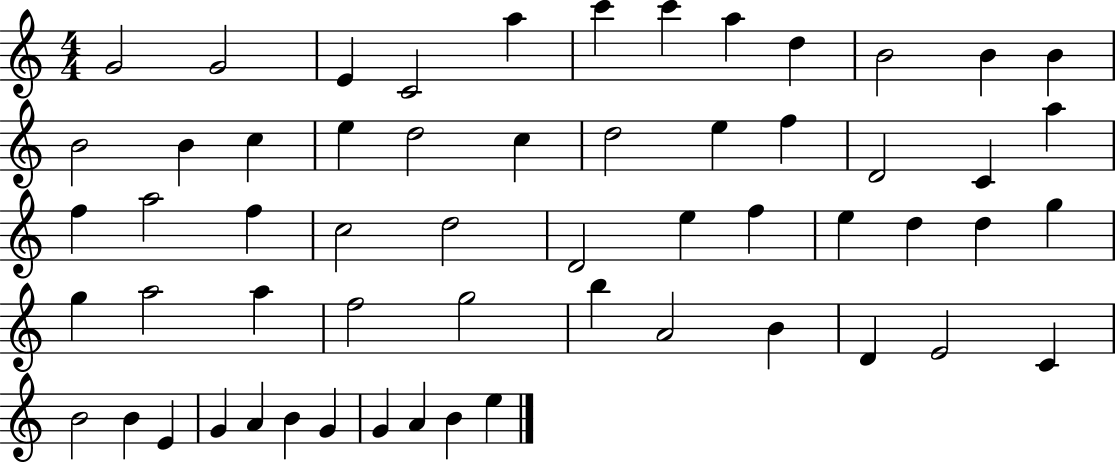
G4/h G4/h E4/q C4/h A5/q C6/q C6/q A5/q D5/q B4/h B4/q B4/q B4/h B4/q C5/q E5/q D5/h C5/q D5/h E5/q F5/q D4/h C4/q A5/q F5/q A5/h F5/q C5/h D5/h D4/h E5/q F5/q E5/q D5/q D5/q G5/q G5/q A5/h A5/q F5/h G5/h B5/q A4/h B4/q D4/q E4/h C4/q B4/h B4/q E4/q G4/q A4/q B4/q G4/q G4/q A4/q B4/q E5/q